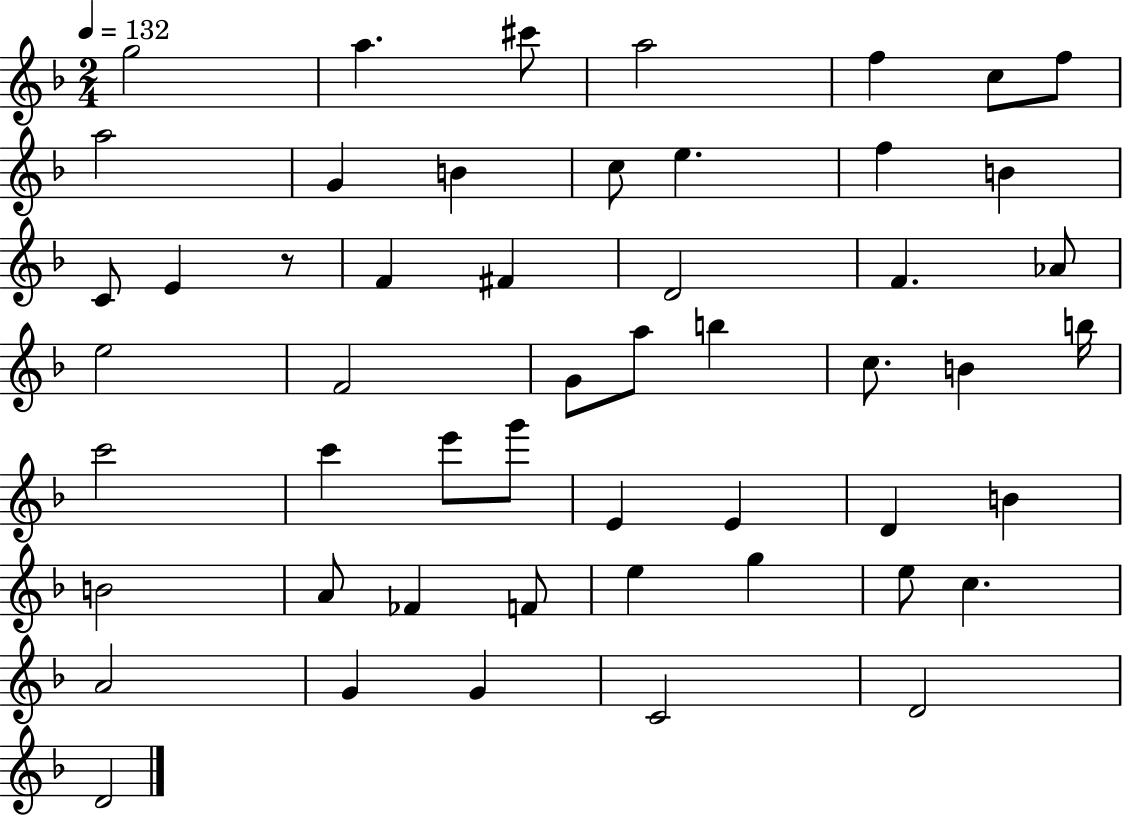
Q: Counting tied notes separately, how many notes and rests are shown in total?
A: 52